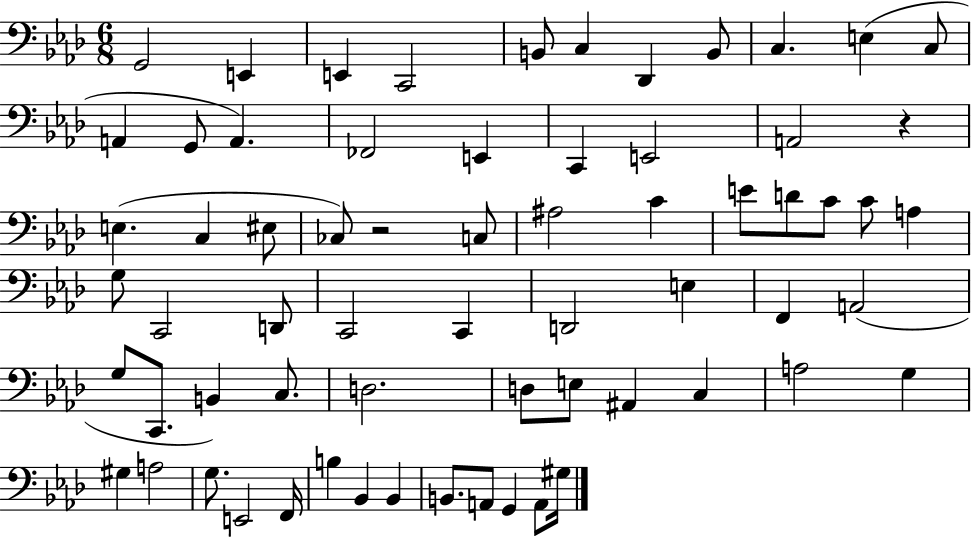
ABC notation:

X:1
T:
M:6/8
L:1/8
K:Ab clef=bass
G,,4 =E,,2 | =E,,2 C,,4 | =B,, C,2 D,,2 =B,, | C,3 (=E,2 C, |
=A,,2 G,, =A,,3) | _F,,4 =E,,2 | C,,2 =E,,4 | =A,,4 z2 |
(=E,3 C,2 ^E, | _C,) z4 =C, | ^A,4 C2 | =E =D C C =A,2 |
G, C,,4 =D,, | C,,4 C,,2 | =D,,4 =E,2 | F,,2 (=A,,4 |
G, C,,3/2 =B,,2) C,3/2 | =D,6 | =D, =E, ^A,,2 C,2 | =A,4 G,2 |
^G,2 =A,4 | G,3/2 =E,,4 F,,/2 | =B,2 _B,,2 _B,,2 | =B,,3/2 =A,, G,,2 =A,, ^G,/2 |]